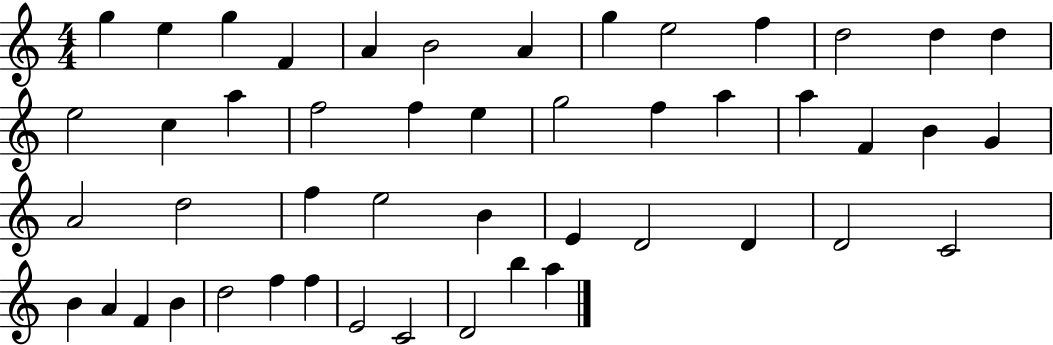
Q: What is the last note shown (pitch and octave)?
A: A5